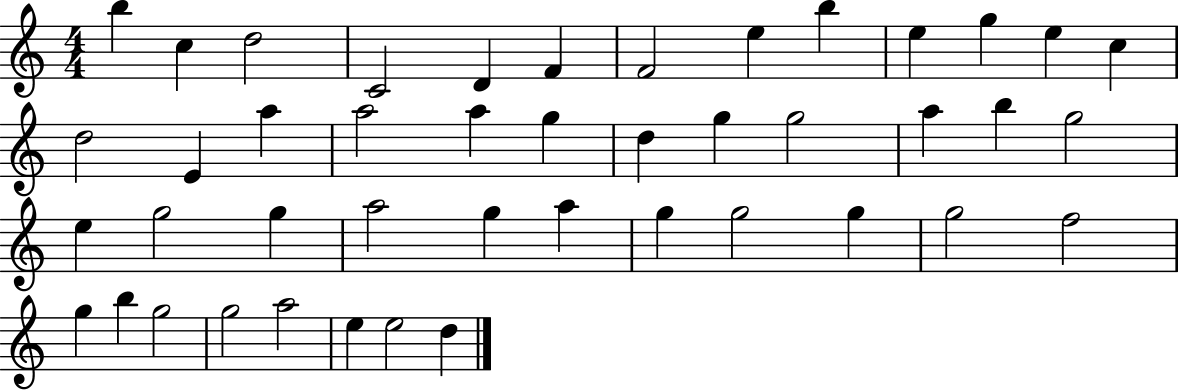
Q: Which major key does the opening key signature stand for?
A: C major